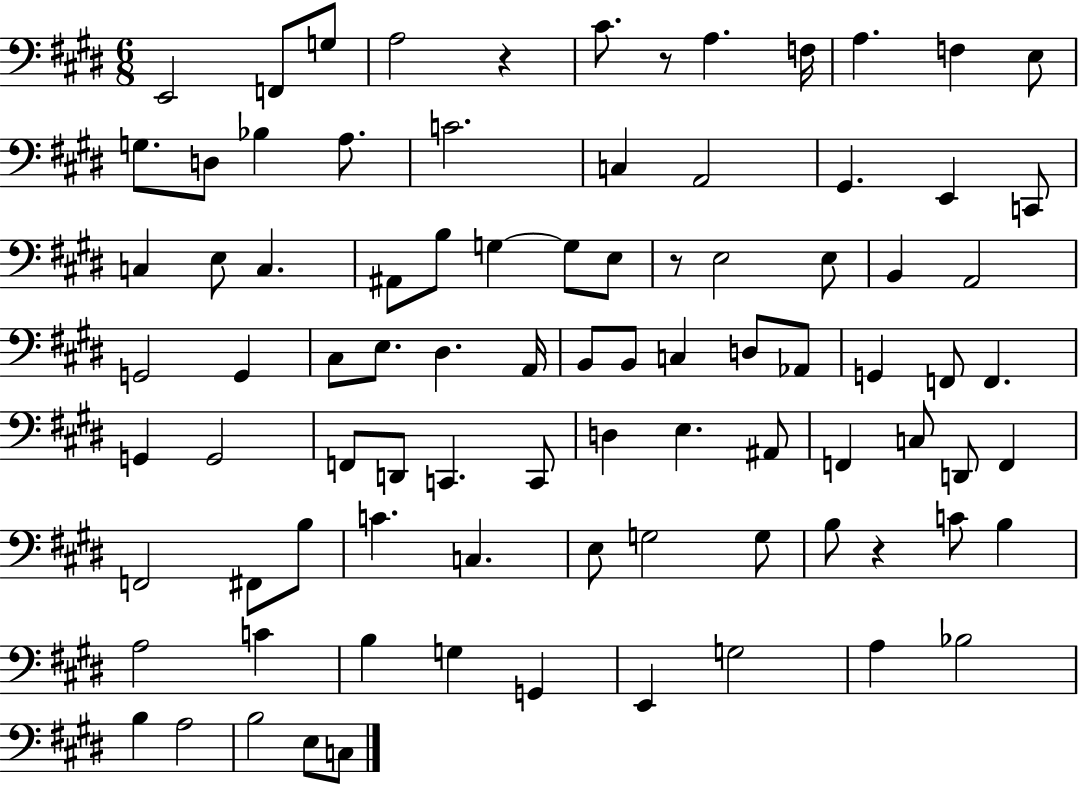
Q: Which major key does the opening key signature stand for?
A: E major